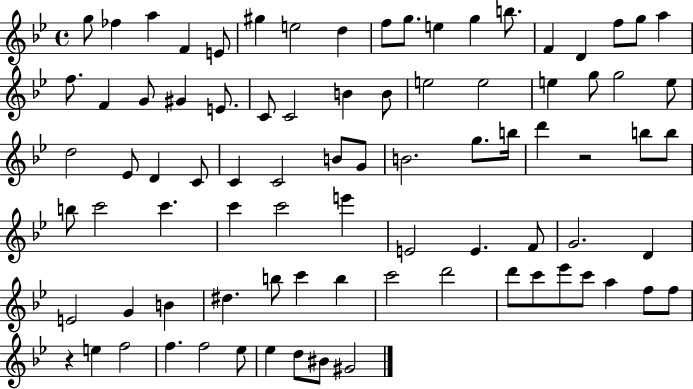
G5/e Fb5/q A5/q F4/q E4/e G#5/q E5/h D5/q F5/e G5/e. E5/q G5/q B5/e. F4/q D4/q F5/e G5/e A5/q F5/e. F4/q G4/e G#4/q E4/e. C4/e C4/h B4/q B4/e E5/h E5/h E5/q G5/e G5/h E5/e D5/h Eb4/e D4/q C4/e C4/q C4/h B4/e G4/e B4/h. G5/e. B5/s D6/q R/h B5/e B5/e B5/e C6/h C6/q. C6/q C6/h E6/q E4/h E4/q. F4/e G4/h. D4/q E4/h G4/q B4/q D#5/q. B5/e C6/q B5/q C6/h D6/h D6/e C6/e Eb6/e C6/e A5/q F5/e F5/e R/q E5/q F5/h F5/q. F5/h Eb5/e Eb5/q D5/e B#4/e G#4/h